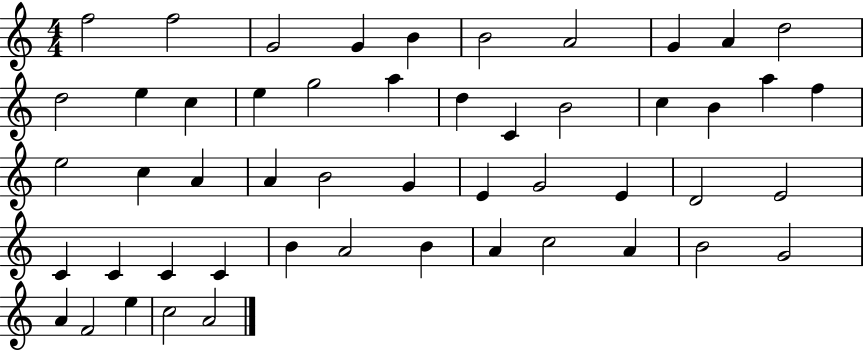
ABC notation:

X:1
T:
M:4/4
L:1/8
K:C
f4 f4 | G4 G2 B2 | B4 A4 | G2 A2 d4 |
d4 e2 c2 | e2 g4 a2 | d2 C2 B4 | c2 B2 a2 f2 |
e4 c2 A2 | A2 B4 G2 | E2 G4 E2 | D4 E4 |
C2 C2 C2 C2 | B2 A4 B2 | A2 c4 A2 | B4 G4 |
A2 F4 e2 | c4 A4 |]